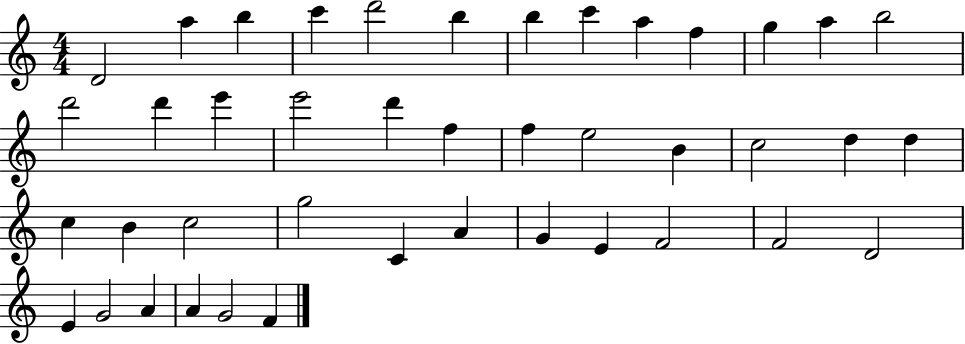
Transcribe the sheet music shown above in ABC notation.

X:1
T:
M:4/4
L:1/8
K:C
D4 a2 b2 | c'2 d'4 b2 | b2 c'2 a2 f2 | g2 a2 b4 |
d'4 d'2 e'2 | e'4 d'2 f2 | f2 e4 B2 | c4 d2 d2 |
c2 B2 c4 | g4 C2 A2 | G2 E2 F4 | F4 D4 |
E2 G4 A2 | A2 G4 F2 |]